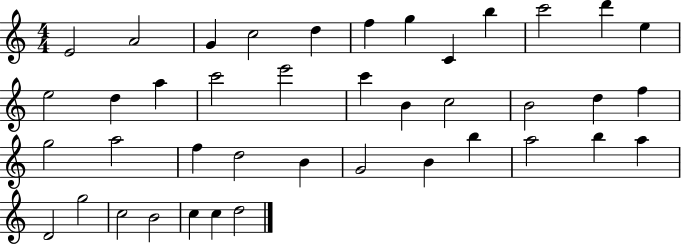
X:1
T:
M:4/4
L:1/8
K:C
E4 A4 | G2 c4 d2 | f2 g2 C2 b2 | c'4 d'2 e2 |
e4 d2 a2 | c'4 e'4 | c'2 B2 c4 | B4 d2 f2 |
g4 a4 | f2 d4 B2 | G4 B2 b2 | a4 b2 a2 |
D4 g4 | c4 B4 | c2 c2 d4 |]